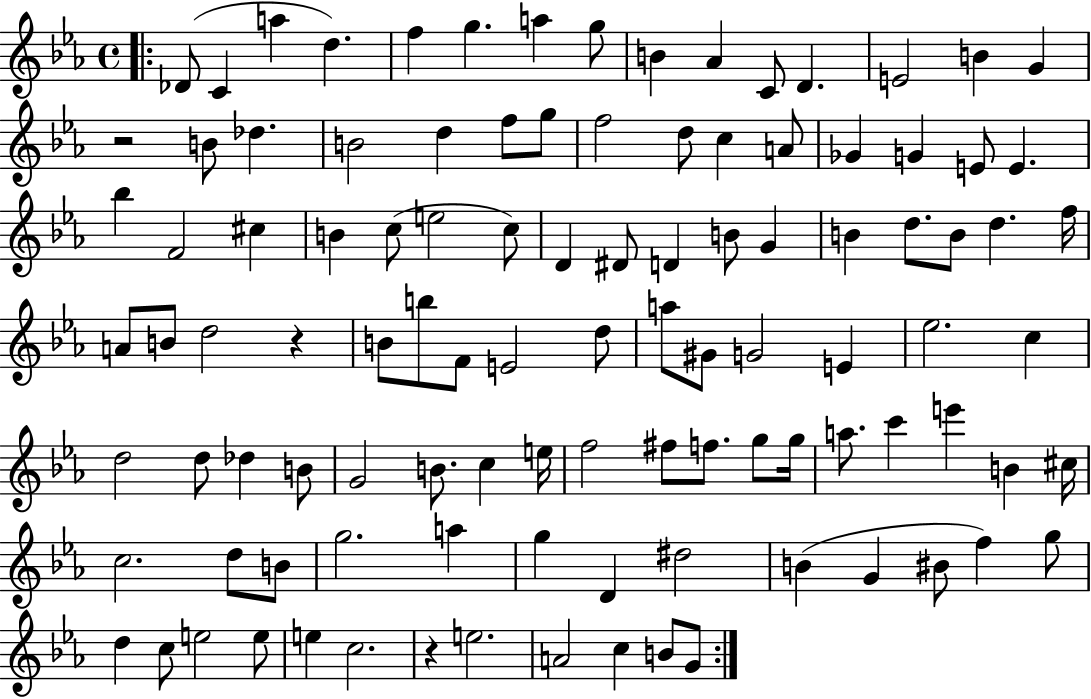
{
  \clef treble
  \time 4/4
  \defaultTimeSignature
  \key ees \major
  \repeat volta 2 { \bar ".|:" des'8( c'4 a''4 d''4.) | f''4 g''4. a''4 g''8 | b'4 aes'4 c'8 d'4. | e'2 b'4 g'4 | \break r2 b'8 des''4. | b'2 d''4 f''8 g''8 | f''2 d''8 c''4 a'8 | ges'4 g'4 e'8 e'4. | \break bes''4 f'2 cis''4 | b'4 c''8( e''2 c''8) | d'4 dis'8 d'4 b'8 g'4 | b'4 d''8. b'8 d''4. f''16 | \break a'8 b'8 d''2 r4 | b'8 b''8 f'8 e'2 d''8 | a''8 gis'8 g'2 e'4 | ees''2. c''4 | \break d''2 d''8 des''4 b'8 | g'2 b'8. c''4 e''16 | f''2 fis''8 f''8. g''8 g''16 | a''8. c'''4 e'''4 b'4 cis''16 | \break c''2. d''8 b'8 | g''2. a''4 | g''4 d'4 dis''2 | b'4( g'4 bis'8 f''4) g''8 | \break d''4 c''8 e''2 e''8 | e''4 c''2. | r4 e''2. | a'2 c''4 b'8 g'8 | \break }
}